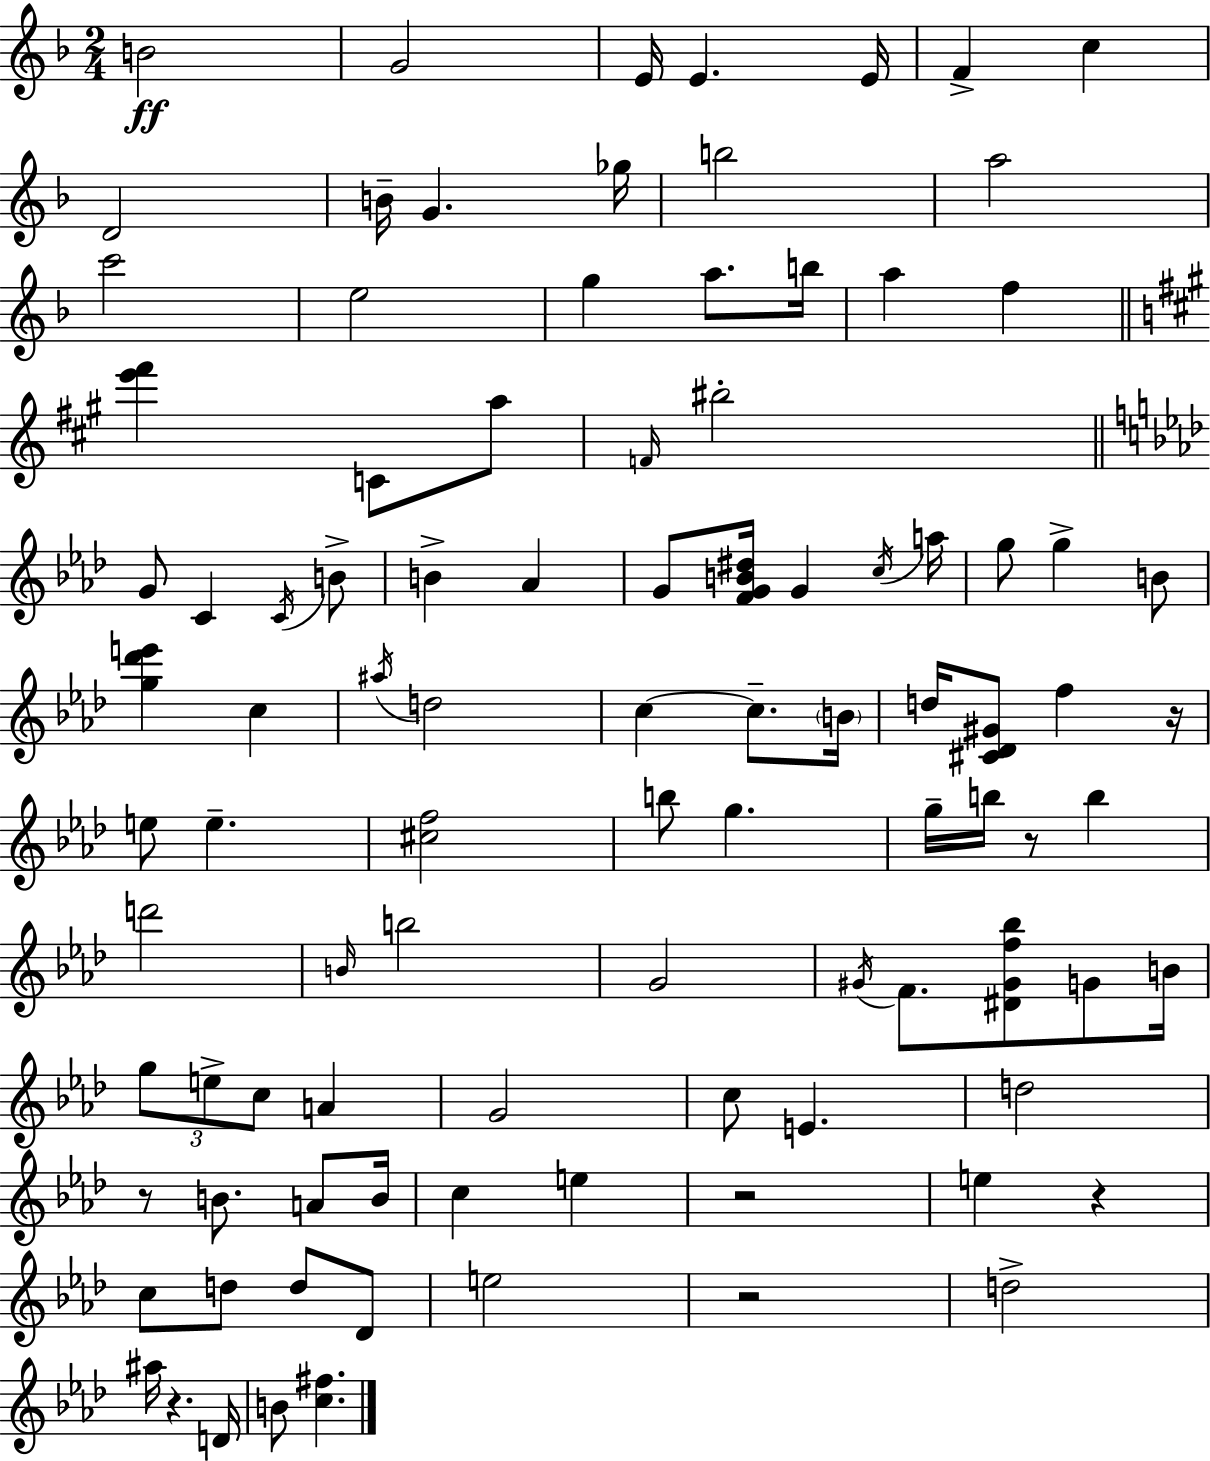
{
  \clef treble
  \numericTimeSignature
  \time 2/4
  \key d \minor
  b'2\ff | g'2 | e'16 e'4. e'16 | f'4-> c''4 | \break d'2 | b'16-- g'4. ges''16 | b''2 | a''2 | \break c'''2 | e''2 | g''4 a''8. b''16 | a''4 f''4 | \break \bar "||" \break \key a \major <e''' fis'''>4 c'8 a''8 | \grace { f'16 } bis''2-. | \bar "||" \break \key f \minor g'8 c'4 \acciaccatura { c'16 } b'8-> | b'4-> aes'4 | g'8 <f' g' b' dis''>16 g'4 \acciaccatura { c''16 } a''16 | g''8 g''4-> b'8 | \break <g'' des''' e'''>4 c''4 | \acciaccatura { ais''16 } d''2 | c''4~ c''8.-- \parenthesize b'16 | d''16 <cis' des' gis'>8 f''4 r16 | \break e''8 e''4.-- | <cis'' f''>2 | b''8 g''4. | g''16-- b''16 r8 b''4 | \break d'''2 | \grace { b'16 } b''2 | g'2 | \acciaccatura { gis'16 } f'8. <dis' gis' f'' bes''>8 g'8 b'16 | \break \tuplet 3/2 { g''8 e''8-> c''8 } a'4 | g'2 | c''8 e'4. | d''2 | \break r8 b'8. a'8 b'16 | c''4 e''4 | r2 | e''4 r4 | \break c''8 d''8 d''8 des'8 | e''2 | r2 | d''2-> | \break ais''16 r4. d'16 | b'8 <c'' fis''>4. | \bar "|."
}